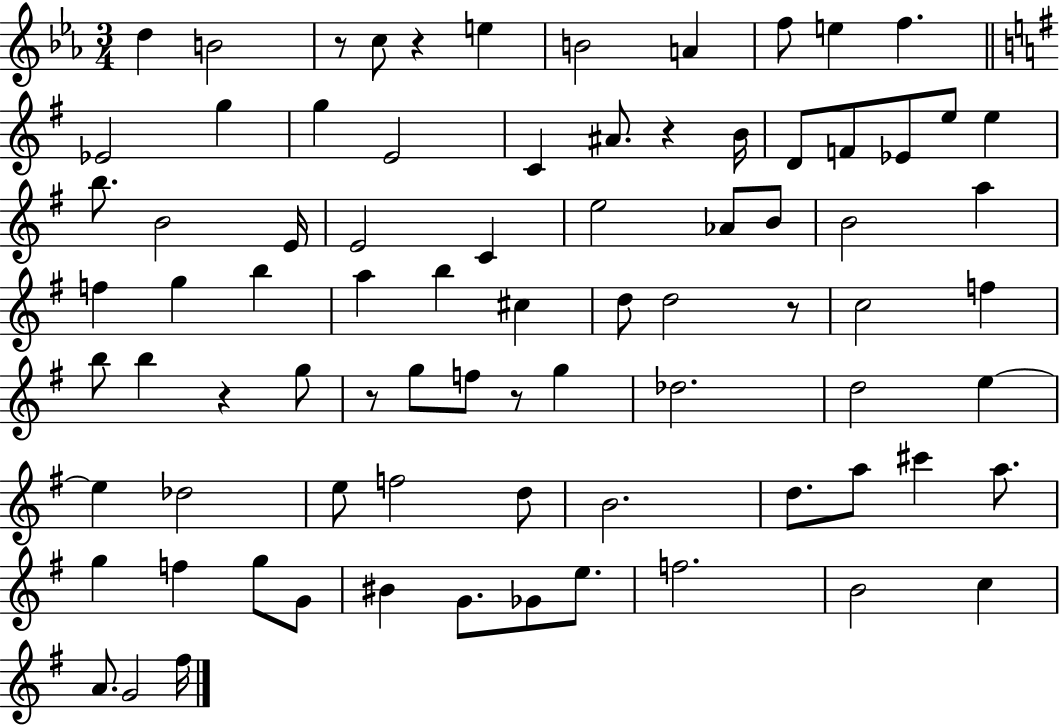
D5/q B4/h R/e C5/e R/q E5/q B4/h A4/q F5/e E5/q F5/q. Eb4/h G5/q G5/q E4/h C4/q A#4/e. R/q B4/s D4/e F4/e Eb4/e E5/e E5/q B5/e. B4/h E4/s E4/h C4/q E5/h Ab4/e B4/e B4/h A5/q F5/q G5/q B5/q A5/q B5/q C#5/q D5/e D5/h R/e C5/h F5/q B5/e B5/q R/q G5/e R/e G5/e F5/e R/e G5/q Db5/h. D5/h E5/q E5/q Db5/h E5/e F5/h D5/e B4/h. D5/e. A5/e C#6/q A5/e. G5/q F5/q G5/e G4/e B#4/q G4/e. Gb4/e E5/e. F5/h. B4/h C5/q A4/e. G4/h F#5/s